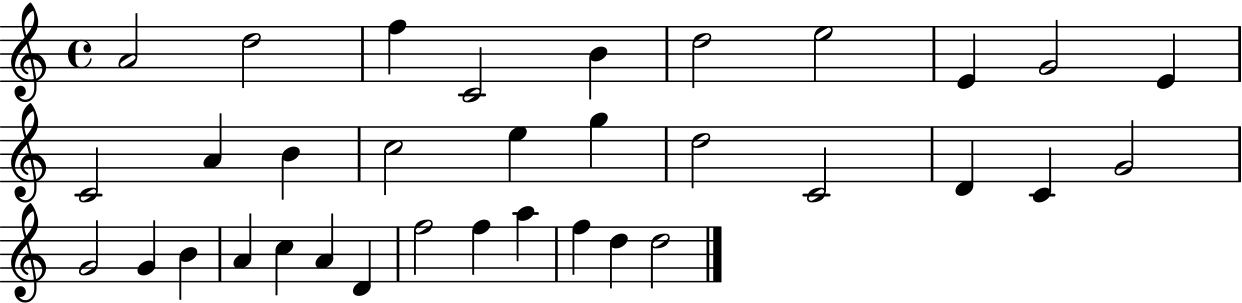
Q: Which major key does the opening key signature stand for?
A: C major